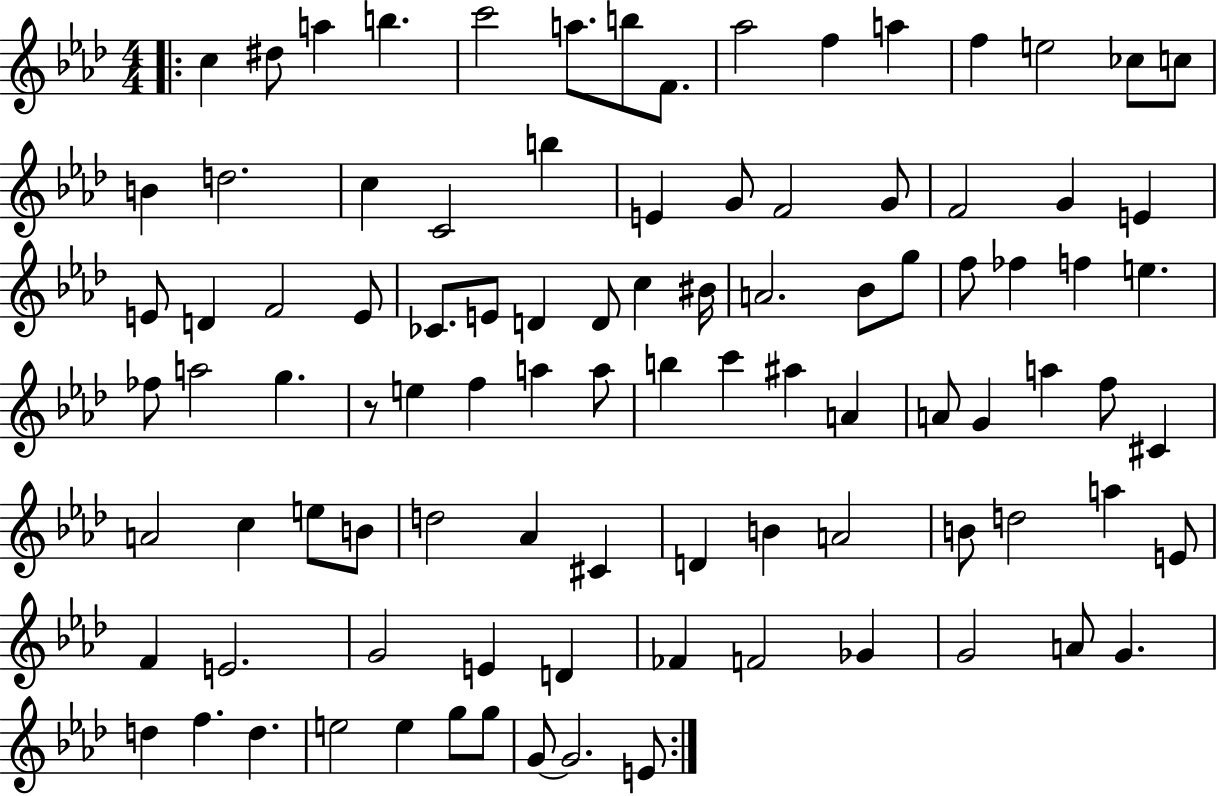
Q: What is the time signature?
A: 4/4